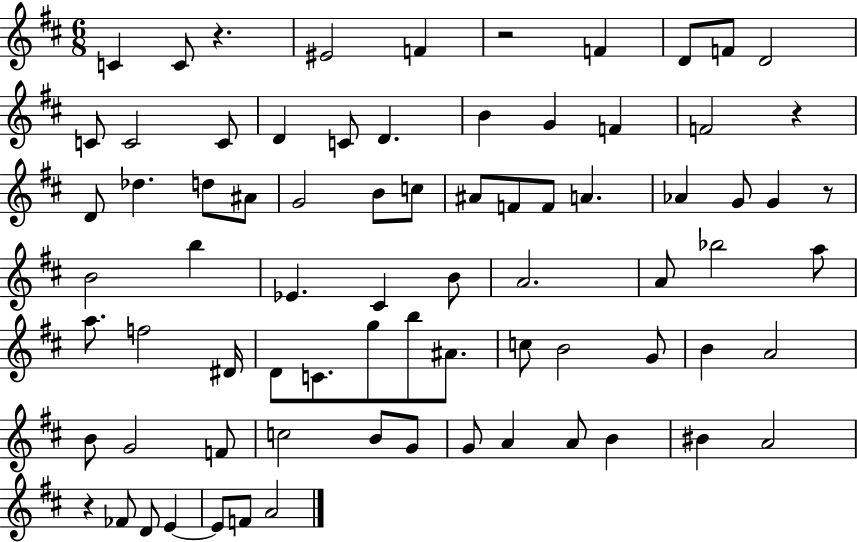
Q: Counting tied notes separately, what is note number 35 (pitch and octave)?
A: Eb4